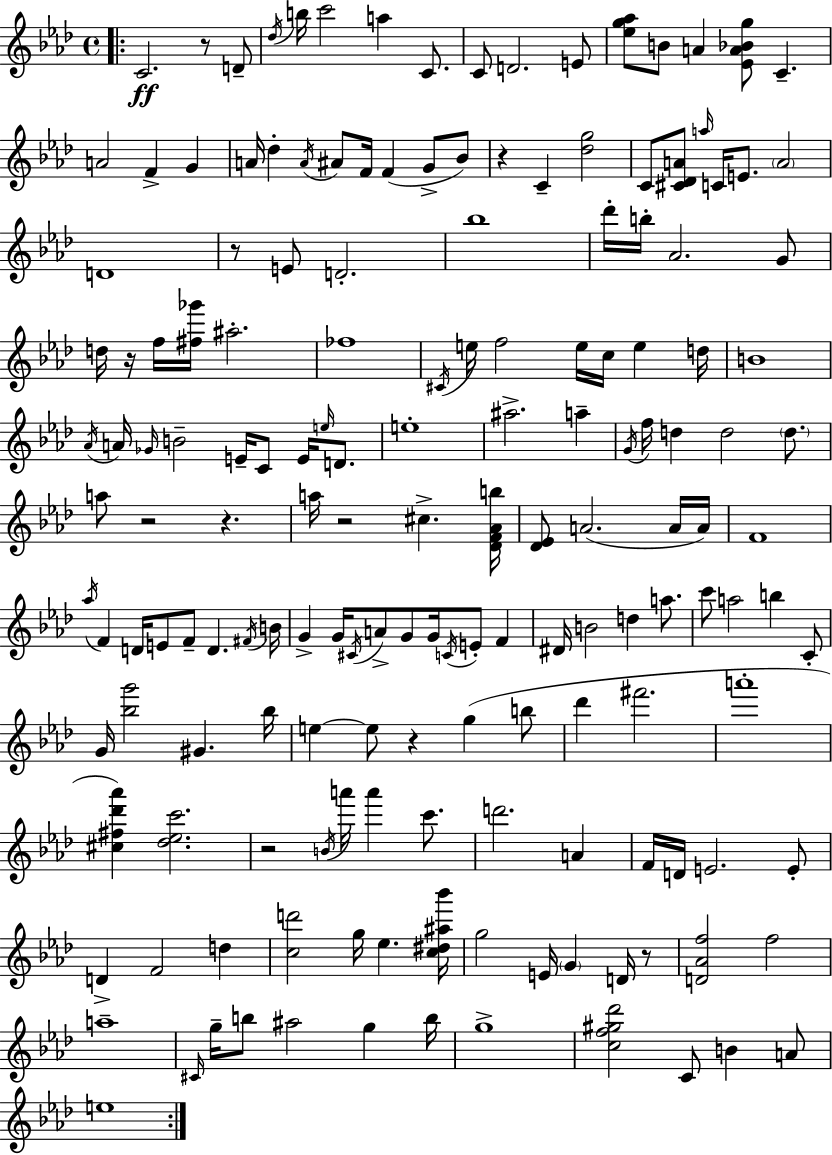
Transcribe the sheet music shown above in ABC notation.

X:1
T:
M:C
L:1/8
K:Ab
|: !ff!C6 z !tenuto!=D | {/d/2} =b/2 c'4 =a2 C3/2 | C =D6 =E | [ega] =B =A2 [E=A_Bg] !tenuto!C3 |
=A4 !accent!F2 G2 | =A/2 .d2 {/=A/2} ^A F/2 (F2 !accent!G B) | z2 !tenuto!C2 [dg]4 | C [^CD=A] {=a/2} =C/2 =E3/2 =A4 |
=D8 | z =E .=D6 | b8 | .d'/2 .=b/2 A6 G |
=d/2 z/2 f/2 [^f_g']/2 .^a6 | _f8 | {/^C/2} =e/2 f4 =e/2 =c/2 =e2 =d/2 | =B8 |
{/A/2} =A/2 {_G/2} !tenuto!=B4 !tenuto!=E/2 C =E/2 {=e/2} =D3/2 | .=e8 | !accent!^a6 !tenuto!=a2 | {/G/2} f/2 =d2 =d4 =d3/2 |
=a z4 z3 | =a/2 z4 !accent!^c3 [DF_A=b]/2 | [DE] (=A6 =A/2 =A/2) | F8 |
{/a/2} F2 =D/2 =E !tenuto!F =D3 {/^F/2} =B/2 | !accent!G2 G/2 {/^C/2} !accent!=A G G/2 {/=C/2} .=E F2 | ^D/2 =B4 =d2 =a3/2 | c' =a4 =b2 .C |
G/2 [bg']4 ^G3 b/2 | =e2- =e z2 (g2 =b | d'2 ^f'6 | .=a'8 |
[^c^fd'a']2) [de=c']6 | z4 {/=B/2} =a'/2 =a'2 c'3/2 | =d'6 =A2 | F/2 =D/2 =E6 .=E |
!accent!=D2 F4 =d2 | [c=d']4 g/2 e3 [c^d^ab']/2 | g4 =E/2 G2 =D/2 z | [=DAf]4 f4 |
!tenuto!=a8 | {^C/2} !tenuto!g/2 =b ^a4 g2 =b/2 | !accent!g8 | [cf^gd']4 C =B2 =A |
=e8 :|